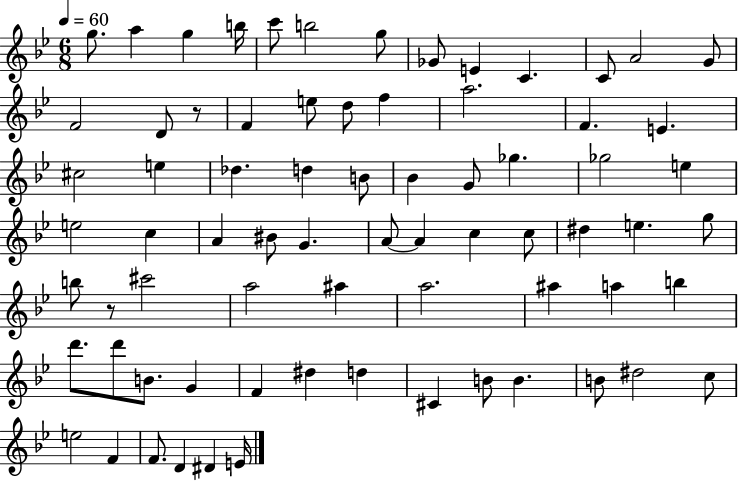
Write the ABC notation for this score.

X:1
T:
M:6/8
L:1/8
Q:1/4=60
K:Bb
g3/2 a2 g2 =b/2 | c' =b4 g | _G =E2 C3 | C A4 G |
F4 D z | F2 =e d f2 | a6 | F3 =E3 |
^c4 =e2 | _d3 =d2 =B | B2 G _g3 | _g4 =e2 |
=e4 c2 | A2 ^B G3 | A- A2 c2 c | ^d2 =e3 g |
=b z ^c'4 | a4 ^a2 | a6 | ^a2 =a2 =b2 |
d'3/2 d' =B3/2 G2 | F2 ^d2 =d2 | ^C2 =B =B3 | =B ^d4 c |
=e4 F2 | F3/2 D2 ^D2 =E/2 |]